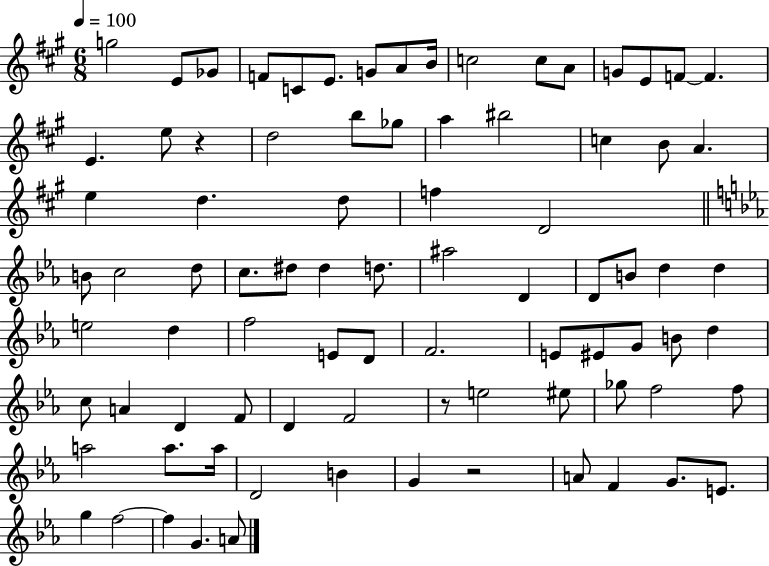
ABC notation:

X:1
T:
M:6/8
L:1/8
Q:1/4=100
K:A
=g4 E _G | =F =C E3/2 =G A B/2 | =c4 =c A | =G E =F- =F3 |
E3 e z2 | d4 b _g | a2 ^b4 | =c2 B A3 |
e2 d3 d | =f2 D4 ||
K:Cm
=B c4 d | c3/2 ^d ^d2 =d3/2 | ^a4 D2 | D =B d2 d2 |
=e4 d2 | f4 =E D | F6 | =E ^E G =B d2 |
c =A2 D2 F | D2 F4 | z =e4 ^e | _g f4 f |
=a4 =a3/2 =a/2 | D4 =B2 | G2 z4 | =A F2 G3/2 =E3/2 |
g2 f4- | f2 G3 =A |]